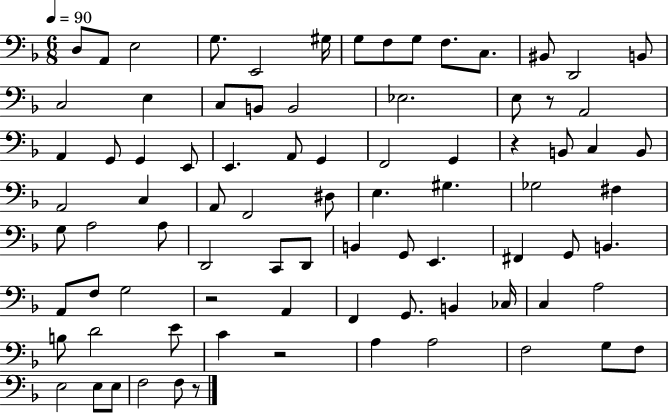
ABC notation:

X:1
T:
M:6/8
L:1/8
Q:1/4=90
K:F clef=bass
D, A,, E,4 | G,3/2 E,,4 ^G,/2 | G, F, G, F,3/2 C,3/2 | ^B,, D,,4 =B,, |
C,4 E,2 | C, =B,, =B,,4 | _E,6 | E, z A,,4 |
A,,2 G,, G,,2 E,, | E,,3 A,, G,,2 | F,,4 G,,2 | z2 =B,, C,2 =B,, |
A,,4 C,2 | A,, F,,4 ^D, | E,3 ^G,3 | _G,4 ^F,2 |
G, A,4 A, | D,,4 C,, D,, | =B,,2 G,, E,,3 | ^F,,2 G,, =B,,3 |
A,, F, G,4 | z4 A,,2 | F,,2 G,,3/2 =B,,2 _C,/2 | C,2 A,4 |
=B, D4 E | C2 z4 | A,2 A,4 | F,4 G, F, |
E,4 E, E, | F,4 F, z |]